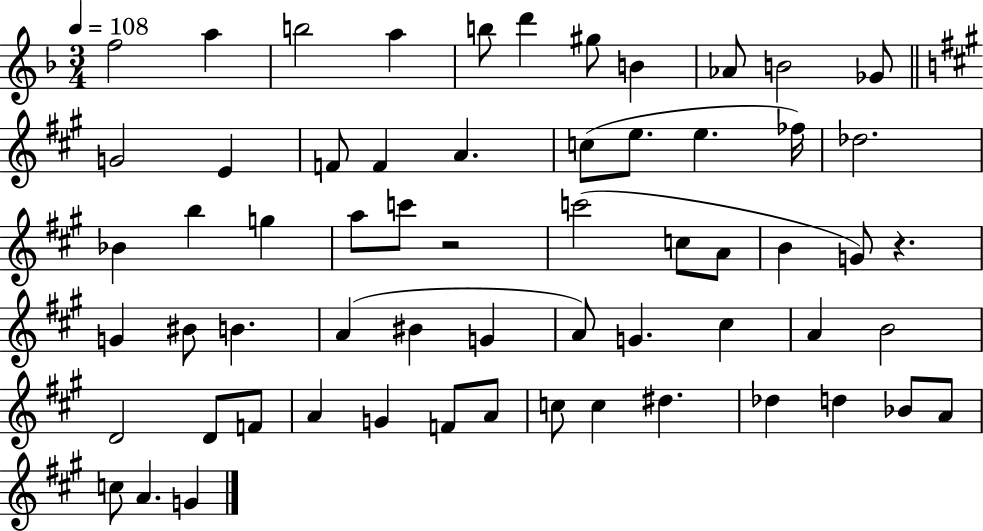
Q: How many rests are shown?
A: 2